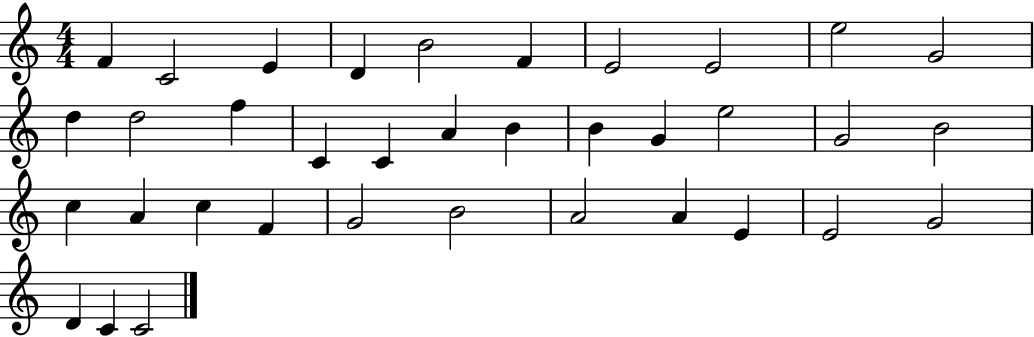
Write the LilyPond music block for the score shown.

{
  \clef treble
  \numericTimeSignature
  \time 4/4
  \key c \major
  f'4 c'2 e'4 | d'4 b'2 f'4 | e'2 e'2 | e''2 g'2 | \break d''4 d''2 f''4 | c'4 c'4 a'4 b'4 | b'4 g'4 e''2 | g'2 b'2 | \break c''4 a'4 c''4 f'4 | g'2 b'2 | a'2 a'4 e'4 | e'2 g'2 | \break d'4 c'4 c'2 | \bar "|."
}